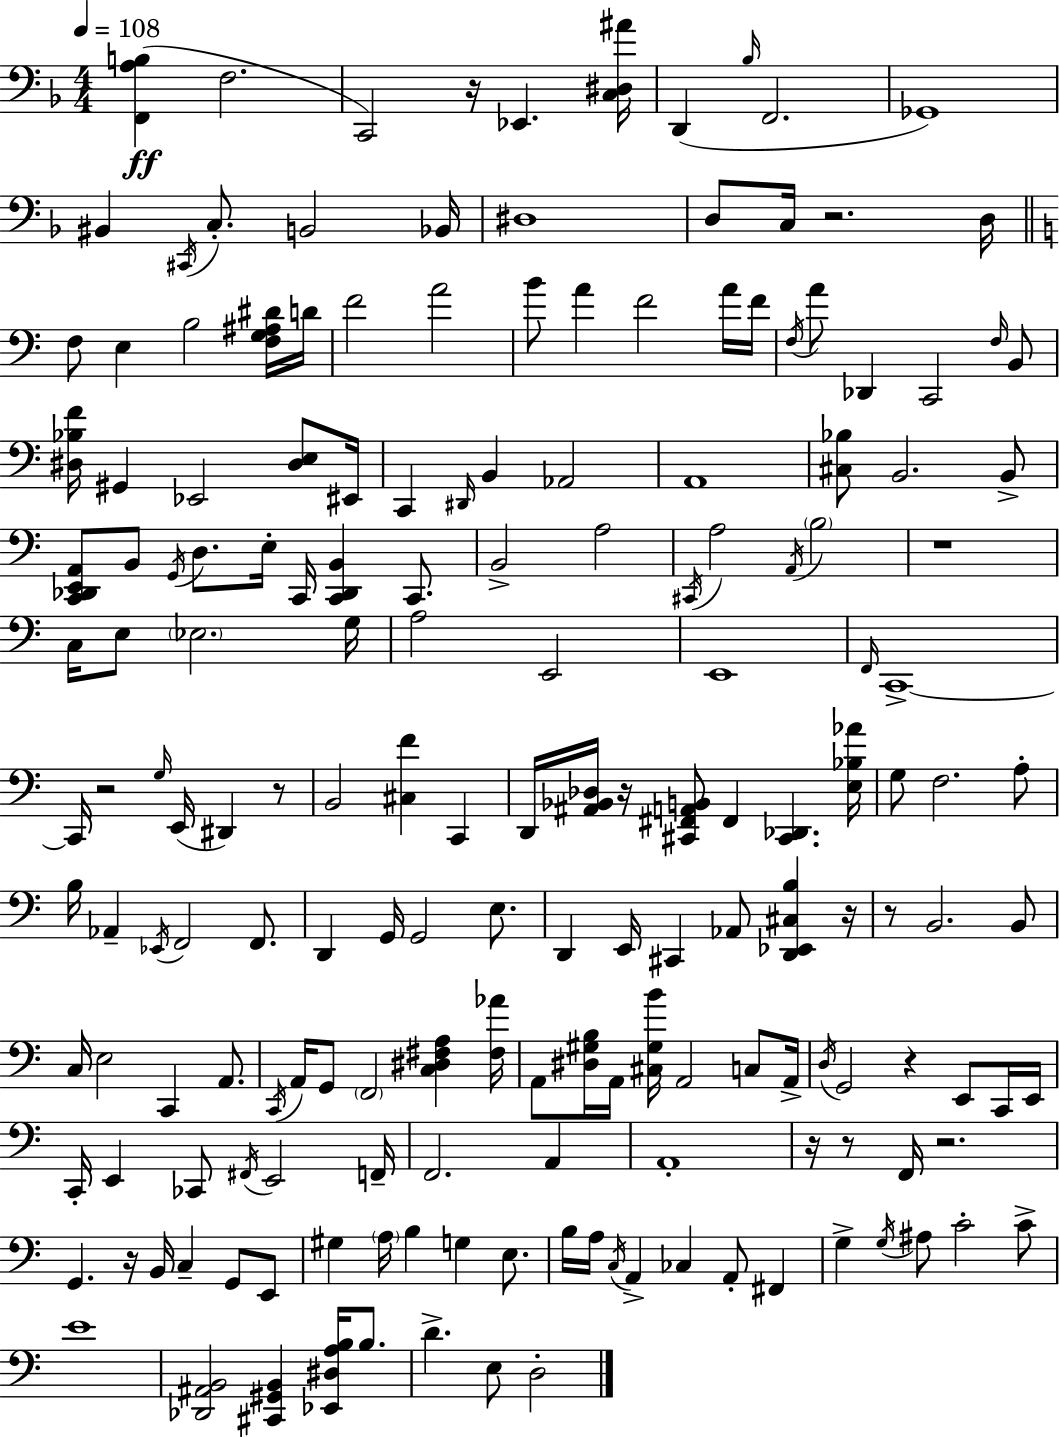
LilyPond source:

{
  \clef bass
  \numericTimeSignature
  \time 4/4
  \key d \minor
  \tempo 4 = 108
  <f, a b>4(\ff f2. | c,2) r16 ees,4. <c dis ais'>16 | d,4( \grace { bes16 } f,2. | ges,1) | \break bis,4 \acciaccatura { cis,16 } c8.-. b,2 bes,16 | dis1 | d8 c16 r2. d16 | \bar "||" \break \key a \minor f8 e4 b2 <f g ais dis'>16 d'16 | f'2 a'2 | b'8 a'4 f'2 a'16 f'16 | \acciaccatura { f16 } a'8 des,4 c,2 \grace { f16 } b,8 | \break <dis bes f'>16 gis,4 ees,2 <dis e>8 eis,16 | c,4 \grace { dis,16 } b,4 aes,2 | a,1 | <cis bes>8 b,2. b,8-> | \break <c, des, e, a,>8 b,8 \acciaccatura { g,16 } d8. e16-. c,16 <c, des, b,>4 c,8. | b,2-> a2 | \acciaccatura { cis,16 } a2 \acciaccatura { a,16 } \parenthesize b2 | r1 | \break c16 e8 \parenthesize ees2. g16 | a2 e,2 | e,1 | \grace { f,16 } c,1->~ | \break c,16 r2 \grace { g16 }( e,16 dis,4) r8 | b,2 <cis f'>4 c,4 | d,16 <ais, bes, des>16 r16 <cis, fis, a, b,>8 fis,4 <cis, des,>4. <e bes aes'>16 | g8 f2. a8-. | \break b16 aes,4-- \acciaccatura { ees,16 } f,2 f,8. | d,4 g,16 g,2 e8. | d,4 e,16 cis,4 aes,8 <d, ees, cis b>4 r16 | r8 b,2. b,8 | \break c16 e2 c,4 a,8. | \acciaccatura { c,16 } a,16 g,8 \parenthesize f,2 <c dis fis a>4 <fis aes'>16 | a,8 <dis gis b>16 a,16 <cis gis b'>16 a,2 c8 a,16-> | \acciaccatura { d16 } g,2 r4 e,8 c,16 e,16 | \break c,16-. e,4 ces,8 \acciaccatura { fis,16 } e,2 f,16-- | f,2. a,4 | a,1-. | r16 r8 f,16 r2. | \break g,4. r16 b,16 c4-- g,8 e,8 | gis4 \parenthesize a16 b4 g4 e8. | b16 a16 \acciaccatura { c16 } a,4-> ces4 a,8-. fis,4 | g4-> \acciaccatura { g16 } ais8 c'2-. c'8-> | \break e'1 | <des, ais, b,>2 <cis, gis, b,>4 <ees, dis a b>16 b8. | d'4.-> e8 d2-. | \bar "|."
}